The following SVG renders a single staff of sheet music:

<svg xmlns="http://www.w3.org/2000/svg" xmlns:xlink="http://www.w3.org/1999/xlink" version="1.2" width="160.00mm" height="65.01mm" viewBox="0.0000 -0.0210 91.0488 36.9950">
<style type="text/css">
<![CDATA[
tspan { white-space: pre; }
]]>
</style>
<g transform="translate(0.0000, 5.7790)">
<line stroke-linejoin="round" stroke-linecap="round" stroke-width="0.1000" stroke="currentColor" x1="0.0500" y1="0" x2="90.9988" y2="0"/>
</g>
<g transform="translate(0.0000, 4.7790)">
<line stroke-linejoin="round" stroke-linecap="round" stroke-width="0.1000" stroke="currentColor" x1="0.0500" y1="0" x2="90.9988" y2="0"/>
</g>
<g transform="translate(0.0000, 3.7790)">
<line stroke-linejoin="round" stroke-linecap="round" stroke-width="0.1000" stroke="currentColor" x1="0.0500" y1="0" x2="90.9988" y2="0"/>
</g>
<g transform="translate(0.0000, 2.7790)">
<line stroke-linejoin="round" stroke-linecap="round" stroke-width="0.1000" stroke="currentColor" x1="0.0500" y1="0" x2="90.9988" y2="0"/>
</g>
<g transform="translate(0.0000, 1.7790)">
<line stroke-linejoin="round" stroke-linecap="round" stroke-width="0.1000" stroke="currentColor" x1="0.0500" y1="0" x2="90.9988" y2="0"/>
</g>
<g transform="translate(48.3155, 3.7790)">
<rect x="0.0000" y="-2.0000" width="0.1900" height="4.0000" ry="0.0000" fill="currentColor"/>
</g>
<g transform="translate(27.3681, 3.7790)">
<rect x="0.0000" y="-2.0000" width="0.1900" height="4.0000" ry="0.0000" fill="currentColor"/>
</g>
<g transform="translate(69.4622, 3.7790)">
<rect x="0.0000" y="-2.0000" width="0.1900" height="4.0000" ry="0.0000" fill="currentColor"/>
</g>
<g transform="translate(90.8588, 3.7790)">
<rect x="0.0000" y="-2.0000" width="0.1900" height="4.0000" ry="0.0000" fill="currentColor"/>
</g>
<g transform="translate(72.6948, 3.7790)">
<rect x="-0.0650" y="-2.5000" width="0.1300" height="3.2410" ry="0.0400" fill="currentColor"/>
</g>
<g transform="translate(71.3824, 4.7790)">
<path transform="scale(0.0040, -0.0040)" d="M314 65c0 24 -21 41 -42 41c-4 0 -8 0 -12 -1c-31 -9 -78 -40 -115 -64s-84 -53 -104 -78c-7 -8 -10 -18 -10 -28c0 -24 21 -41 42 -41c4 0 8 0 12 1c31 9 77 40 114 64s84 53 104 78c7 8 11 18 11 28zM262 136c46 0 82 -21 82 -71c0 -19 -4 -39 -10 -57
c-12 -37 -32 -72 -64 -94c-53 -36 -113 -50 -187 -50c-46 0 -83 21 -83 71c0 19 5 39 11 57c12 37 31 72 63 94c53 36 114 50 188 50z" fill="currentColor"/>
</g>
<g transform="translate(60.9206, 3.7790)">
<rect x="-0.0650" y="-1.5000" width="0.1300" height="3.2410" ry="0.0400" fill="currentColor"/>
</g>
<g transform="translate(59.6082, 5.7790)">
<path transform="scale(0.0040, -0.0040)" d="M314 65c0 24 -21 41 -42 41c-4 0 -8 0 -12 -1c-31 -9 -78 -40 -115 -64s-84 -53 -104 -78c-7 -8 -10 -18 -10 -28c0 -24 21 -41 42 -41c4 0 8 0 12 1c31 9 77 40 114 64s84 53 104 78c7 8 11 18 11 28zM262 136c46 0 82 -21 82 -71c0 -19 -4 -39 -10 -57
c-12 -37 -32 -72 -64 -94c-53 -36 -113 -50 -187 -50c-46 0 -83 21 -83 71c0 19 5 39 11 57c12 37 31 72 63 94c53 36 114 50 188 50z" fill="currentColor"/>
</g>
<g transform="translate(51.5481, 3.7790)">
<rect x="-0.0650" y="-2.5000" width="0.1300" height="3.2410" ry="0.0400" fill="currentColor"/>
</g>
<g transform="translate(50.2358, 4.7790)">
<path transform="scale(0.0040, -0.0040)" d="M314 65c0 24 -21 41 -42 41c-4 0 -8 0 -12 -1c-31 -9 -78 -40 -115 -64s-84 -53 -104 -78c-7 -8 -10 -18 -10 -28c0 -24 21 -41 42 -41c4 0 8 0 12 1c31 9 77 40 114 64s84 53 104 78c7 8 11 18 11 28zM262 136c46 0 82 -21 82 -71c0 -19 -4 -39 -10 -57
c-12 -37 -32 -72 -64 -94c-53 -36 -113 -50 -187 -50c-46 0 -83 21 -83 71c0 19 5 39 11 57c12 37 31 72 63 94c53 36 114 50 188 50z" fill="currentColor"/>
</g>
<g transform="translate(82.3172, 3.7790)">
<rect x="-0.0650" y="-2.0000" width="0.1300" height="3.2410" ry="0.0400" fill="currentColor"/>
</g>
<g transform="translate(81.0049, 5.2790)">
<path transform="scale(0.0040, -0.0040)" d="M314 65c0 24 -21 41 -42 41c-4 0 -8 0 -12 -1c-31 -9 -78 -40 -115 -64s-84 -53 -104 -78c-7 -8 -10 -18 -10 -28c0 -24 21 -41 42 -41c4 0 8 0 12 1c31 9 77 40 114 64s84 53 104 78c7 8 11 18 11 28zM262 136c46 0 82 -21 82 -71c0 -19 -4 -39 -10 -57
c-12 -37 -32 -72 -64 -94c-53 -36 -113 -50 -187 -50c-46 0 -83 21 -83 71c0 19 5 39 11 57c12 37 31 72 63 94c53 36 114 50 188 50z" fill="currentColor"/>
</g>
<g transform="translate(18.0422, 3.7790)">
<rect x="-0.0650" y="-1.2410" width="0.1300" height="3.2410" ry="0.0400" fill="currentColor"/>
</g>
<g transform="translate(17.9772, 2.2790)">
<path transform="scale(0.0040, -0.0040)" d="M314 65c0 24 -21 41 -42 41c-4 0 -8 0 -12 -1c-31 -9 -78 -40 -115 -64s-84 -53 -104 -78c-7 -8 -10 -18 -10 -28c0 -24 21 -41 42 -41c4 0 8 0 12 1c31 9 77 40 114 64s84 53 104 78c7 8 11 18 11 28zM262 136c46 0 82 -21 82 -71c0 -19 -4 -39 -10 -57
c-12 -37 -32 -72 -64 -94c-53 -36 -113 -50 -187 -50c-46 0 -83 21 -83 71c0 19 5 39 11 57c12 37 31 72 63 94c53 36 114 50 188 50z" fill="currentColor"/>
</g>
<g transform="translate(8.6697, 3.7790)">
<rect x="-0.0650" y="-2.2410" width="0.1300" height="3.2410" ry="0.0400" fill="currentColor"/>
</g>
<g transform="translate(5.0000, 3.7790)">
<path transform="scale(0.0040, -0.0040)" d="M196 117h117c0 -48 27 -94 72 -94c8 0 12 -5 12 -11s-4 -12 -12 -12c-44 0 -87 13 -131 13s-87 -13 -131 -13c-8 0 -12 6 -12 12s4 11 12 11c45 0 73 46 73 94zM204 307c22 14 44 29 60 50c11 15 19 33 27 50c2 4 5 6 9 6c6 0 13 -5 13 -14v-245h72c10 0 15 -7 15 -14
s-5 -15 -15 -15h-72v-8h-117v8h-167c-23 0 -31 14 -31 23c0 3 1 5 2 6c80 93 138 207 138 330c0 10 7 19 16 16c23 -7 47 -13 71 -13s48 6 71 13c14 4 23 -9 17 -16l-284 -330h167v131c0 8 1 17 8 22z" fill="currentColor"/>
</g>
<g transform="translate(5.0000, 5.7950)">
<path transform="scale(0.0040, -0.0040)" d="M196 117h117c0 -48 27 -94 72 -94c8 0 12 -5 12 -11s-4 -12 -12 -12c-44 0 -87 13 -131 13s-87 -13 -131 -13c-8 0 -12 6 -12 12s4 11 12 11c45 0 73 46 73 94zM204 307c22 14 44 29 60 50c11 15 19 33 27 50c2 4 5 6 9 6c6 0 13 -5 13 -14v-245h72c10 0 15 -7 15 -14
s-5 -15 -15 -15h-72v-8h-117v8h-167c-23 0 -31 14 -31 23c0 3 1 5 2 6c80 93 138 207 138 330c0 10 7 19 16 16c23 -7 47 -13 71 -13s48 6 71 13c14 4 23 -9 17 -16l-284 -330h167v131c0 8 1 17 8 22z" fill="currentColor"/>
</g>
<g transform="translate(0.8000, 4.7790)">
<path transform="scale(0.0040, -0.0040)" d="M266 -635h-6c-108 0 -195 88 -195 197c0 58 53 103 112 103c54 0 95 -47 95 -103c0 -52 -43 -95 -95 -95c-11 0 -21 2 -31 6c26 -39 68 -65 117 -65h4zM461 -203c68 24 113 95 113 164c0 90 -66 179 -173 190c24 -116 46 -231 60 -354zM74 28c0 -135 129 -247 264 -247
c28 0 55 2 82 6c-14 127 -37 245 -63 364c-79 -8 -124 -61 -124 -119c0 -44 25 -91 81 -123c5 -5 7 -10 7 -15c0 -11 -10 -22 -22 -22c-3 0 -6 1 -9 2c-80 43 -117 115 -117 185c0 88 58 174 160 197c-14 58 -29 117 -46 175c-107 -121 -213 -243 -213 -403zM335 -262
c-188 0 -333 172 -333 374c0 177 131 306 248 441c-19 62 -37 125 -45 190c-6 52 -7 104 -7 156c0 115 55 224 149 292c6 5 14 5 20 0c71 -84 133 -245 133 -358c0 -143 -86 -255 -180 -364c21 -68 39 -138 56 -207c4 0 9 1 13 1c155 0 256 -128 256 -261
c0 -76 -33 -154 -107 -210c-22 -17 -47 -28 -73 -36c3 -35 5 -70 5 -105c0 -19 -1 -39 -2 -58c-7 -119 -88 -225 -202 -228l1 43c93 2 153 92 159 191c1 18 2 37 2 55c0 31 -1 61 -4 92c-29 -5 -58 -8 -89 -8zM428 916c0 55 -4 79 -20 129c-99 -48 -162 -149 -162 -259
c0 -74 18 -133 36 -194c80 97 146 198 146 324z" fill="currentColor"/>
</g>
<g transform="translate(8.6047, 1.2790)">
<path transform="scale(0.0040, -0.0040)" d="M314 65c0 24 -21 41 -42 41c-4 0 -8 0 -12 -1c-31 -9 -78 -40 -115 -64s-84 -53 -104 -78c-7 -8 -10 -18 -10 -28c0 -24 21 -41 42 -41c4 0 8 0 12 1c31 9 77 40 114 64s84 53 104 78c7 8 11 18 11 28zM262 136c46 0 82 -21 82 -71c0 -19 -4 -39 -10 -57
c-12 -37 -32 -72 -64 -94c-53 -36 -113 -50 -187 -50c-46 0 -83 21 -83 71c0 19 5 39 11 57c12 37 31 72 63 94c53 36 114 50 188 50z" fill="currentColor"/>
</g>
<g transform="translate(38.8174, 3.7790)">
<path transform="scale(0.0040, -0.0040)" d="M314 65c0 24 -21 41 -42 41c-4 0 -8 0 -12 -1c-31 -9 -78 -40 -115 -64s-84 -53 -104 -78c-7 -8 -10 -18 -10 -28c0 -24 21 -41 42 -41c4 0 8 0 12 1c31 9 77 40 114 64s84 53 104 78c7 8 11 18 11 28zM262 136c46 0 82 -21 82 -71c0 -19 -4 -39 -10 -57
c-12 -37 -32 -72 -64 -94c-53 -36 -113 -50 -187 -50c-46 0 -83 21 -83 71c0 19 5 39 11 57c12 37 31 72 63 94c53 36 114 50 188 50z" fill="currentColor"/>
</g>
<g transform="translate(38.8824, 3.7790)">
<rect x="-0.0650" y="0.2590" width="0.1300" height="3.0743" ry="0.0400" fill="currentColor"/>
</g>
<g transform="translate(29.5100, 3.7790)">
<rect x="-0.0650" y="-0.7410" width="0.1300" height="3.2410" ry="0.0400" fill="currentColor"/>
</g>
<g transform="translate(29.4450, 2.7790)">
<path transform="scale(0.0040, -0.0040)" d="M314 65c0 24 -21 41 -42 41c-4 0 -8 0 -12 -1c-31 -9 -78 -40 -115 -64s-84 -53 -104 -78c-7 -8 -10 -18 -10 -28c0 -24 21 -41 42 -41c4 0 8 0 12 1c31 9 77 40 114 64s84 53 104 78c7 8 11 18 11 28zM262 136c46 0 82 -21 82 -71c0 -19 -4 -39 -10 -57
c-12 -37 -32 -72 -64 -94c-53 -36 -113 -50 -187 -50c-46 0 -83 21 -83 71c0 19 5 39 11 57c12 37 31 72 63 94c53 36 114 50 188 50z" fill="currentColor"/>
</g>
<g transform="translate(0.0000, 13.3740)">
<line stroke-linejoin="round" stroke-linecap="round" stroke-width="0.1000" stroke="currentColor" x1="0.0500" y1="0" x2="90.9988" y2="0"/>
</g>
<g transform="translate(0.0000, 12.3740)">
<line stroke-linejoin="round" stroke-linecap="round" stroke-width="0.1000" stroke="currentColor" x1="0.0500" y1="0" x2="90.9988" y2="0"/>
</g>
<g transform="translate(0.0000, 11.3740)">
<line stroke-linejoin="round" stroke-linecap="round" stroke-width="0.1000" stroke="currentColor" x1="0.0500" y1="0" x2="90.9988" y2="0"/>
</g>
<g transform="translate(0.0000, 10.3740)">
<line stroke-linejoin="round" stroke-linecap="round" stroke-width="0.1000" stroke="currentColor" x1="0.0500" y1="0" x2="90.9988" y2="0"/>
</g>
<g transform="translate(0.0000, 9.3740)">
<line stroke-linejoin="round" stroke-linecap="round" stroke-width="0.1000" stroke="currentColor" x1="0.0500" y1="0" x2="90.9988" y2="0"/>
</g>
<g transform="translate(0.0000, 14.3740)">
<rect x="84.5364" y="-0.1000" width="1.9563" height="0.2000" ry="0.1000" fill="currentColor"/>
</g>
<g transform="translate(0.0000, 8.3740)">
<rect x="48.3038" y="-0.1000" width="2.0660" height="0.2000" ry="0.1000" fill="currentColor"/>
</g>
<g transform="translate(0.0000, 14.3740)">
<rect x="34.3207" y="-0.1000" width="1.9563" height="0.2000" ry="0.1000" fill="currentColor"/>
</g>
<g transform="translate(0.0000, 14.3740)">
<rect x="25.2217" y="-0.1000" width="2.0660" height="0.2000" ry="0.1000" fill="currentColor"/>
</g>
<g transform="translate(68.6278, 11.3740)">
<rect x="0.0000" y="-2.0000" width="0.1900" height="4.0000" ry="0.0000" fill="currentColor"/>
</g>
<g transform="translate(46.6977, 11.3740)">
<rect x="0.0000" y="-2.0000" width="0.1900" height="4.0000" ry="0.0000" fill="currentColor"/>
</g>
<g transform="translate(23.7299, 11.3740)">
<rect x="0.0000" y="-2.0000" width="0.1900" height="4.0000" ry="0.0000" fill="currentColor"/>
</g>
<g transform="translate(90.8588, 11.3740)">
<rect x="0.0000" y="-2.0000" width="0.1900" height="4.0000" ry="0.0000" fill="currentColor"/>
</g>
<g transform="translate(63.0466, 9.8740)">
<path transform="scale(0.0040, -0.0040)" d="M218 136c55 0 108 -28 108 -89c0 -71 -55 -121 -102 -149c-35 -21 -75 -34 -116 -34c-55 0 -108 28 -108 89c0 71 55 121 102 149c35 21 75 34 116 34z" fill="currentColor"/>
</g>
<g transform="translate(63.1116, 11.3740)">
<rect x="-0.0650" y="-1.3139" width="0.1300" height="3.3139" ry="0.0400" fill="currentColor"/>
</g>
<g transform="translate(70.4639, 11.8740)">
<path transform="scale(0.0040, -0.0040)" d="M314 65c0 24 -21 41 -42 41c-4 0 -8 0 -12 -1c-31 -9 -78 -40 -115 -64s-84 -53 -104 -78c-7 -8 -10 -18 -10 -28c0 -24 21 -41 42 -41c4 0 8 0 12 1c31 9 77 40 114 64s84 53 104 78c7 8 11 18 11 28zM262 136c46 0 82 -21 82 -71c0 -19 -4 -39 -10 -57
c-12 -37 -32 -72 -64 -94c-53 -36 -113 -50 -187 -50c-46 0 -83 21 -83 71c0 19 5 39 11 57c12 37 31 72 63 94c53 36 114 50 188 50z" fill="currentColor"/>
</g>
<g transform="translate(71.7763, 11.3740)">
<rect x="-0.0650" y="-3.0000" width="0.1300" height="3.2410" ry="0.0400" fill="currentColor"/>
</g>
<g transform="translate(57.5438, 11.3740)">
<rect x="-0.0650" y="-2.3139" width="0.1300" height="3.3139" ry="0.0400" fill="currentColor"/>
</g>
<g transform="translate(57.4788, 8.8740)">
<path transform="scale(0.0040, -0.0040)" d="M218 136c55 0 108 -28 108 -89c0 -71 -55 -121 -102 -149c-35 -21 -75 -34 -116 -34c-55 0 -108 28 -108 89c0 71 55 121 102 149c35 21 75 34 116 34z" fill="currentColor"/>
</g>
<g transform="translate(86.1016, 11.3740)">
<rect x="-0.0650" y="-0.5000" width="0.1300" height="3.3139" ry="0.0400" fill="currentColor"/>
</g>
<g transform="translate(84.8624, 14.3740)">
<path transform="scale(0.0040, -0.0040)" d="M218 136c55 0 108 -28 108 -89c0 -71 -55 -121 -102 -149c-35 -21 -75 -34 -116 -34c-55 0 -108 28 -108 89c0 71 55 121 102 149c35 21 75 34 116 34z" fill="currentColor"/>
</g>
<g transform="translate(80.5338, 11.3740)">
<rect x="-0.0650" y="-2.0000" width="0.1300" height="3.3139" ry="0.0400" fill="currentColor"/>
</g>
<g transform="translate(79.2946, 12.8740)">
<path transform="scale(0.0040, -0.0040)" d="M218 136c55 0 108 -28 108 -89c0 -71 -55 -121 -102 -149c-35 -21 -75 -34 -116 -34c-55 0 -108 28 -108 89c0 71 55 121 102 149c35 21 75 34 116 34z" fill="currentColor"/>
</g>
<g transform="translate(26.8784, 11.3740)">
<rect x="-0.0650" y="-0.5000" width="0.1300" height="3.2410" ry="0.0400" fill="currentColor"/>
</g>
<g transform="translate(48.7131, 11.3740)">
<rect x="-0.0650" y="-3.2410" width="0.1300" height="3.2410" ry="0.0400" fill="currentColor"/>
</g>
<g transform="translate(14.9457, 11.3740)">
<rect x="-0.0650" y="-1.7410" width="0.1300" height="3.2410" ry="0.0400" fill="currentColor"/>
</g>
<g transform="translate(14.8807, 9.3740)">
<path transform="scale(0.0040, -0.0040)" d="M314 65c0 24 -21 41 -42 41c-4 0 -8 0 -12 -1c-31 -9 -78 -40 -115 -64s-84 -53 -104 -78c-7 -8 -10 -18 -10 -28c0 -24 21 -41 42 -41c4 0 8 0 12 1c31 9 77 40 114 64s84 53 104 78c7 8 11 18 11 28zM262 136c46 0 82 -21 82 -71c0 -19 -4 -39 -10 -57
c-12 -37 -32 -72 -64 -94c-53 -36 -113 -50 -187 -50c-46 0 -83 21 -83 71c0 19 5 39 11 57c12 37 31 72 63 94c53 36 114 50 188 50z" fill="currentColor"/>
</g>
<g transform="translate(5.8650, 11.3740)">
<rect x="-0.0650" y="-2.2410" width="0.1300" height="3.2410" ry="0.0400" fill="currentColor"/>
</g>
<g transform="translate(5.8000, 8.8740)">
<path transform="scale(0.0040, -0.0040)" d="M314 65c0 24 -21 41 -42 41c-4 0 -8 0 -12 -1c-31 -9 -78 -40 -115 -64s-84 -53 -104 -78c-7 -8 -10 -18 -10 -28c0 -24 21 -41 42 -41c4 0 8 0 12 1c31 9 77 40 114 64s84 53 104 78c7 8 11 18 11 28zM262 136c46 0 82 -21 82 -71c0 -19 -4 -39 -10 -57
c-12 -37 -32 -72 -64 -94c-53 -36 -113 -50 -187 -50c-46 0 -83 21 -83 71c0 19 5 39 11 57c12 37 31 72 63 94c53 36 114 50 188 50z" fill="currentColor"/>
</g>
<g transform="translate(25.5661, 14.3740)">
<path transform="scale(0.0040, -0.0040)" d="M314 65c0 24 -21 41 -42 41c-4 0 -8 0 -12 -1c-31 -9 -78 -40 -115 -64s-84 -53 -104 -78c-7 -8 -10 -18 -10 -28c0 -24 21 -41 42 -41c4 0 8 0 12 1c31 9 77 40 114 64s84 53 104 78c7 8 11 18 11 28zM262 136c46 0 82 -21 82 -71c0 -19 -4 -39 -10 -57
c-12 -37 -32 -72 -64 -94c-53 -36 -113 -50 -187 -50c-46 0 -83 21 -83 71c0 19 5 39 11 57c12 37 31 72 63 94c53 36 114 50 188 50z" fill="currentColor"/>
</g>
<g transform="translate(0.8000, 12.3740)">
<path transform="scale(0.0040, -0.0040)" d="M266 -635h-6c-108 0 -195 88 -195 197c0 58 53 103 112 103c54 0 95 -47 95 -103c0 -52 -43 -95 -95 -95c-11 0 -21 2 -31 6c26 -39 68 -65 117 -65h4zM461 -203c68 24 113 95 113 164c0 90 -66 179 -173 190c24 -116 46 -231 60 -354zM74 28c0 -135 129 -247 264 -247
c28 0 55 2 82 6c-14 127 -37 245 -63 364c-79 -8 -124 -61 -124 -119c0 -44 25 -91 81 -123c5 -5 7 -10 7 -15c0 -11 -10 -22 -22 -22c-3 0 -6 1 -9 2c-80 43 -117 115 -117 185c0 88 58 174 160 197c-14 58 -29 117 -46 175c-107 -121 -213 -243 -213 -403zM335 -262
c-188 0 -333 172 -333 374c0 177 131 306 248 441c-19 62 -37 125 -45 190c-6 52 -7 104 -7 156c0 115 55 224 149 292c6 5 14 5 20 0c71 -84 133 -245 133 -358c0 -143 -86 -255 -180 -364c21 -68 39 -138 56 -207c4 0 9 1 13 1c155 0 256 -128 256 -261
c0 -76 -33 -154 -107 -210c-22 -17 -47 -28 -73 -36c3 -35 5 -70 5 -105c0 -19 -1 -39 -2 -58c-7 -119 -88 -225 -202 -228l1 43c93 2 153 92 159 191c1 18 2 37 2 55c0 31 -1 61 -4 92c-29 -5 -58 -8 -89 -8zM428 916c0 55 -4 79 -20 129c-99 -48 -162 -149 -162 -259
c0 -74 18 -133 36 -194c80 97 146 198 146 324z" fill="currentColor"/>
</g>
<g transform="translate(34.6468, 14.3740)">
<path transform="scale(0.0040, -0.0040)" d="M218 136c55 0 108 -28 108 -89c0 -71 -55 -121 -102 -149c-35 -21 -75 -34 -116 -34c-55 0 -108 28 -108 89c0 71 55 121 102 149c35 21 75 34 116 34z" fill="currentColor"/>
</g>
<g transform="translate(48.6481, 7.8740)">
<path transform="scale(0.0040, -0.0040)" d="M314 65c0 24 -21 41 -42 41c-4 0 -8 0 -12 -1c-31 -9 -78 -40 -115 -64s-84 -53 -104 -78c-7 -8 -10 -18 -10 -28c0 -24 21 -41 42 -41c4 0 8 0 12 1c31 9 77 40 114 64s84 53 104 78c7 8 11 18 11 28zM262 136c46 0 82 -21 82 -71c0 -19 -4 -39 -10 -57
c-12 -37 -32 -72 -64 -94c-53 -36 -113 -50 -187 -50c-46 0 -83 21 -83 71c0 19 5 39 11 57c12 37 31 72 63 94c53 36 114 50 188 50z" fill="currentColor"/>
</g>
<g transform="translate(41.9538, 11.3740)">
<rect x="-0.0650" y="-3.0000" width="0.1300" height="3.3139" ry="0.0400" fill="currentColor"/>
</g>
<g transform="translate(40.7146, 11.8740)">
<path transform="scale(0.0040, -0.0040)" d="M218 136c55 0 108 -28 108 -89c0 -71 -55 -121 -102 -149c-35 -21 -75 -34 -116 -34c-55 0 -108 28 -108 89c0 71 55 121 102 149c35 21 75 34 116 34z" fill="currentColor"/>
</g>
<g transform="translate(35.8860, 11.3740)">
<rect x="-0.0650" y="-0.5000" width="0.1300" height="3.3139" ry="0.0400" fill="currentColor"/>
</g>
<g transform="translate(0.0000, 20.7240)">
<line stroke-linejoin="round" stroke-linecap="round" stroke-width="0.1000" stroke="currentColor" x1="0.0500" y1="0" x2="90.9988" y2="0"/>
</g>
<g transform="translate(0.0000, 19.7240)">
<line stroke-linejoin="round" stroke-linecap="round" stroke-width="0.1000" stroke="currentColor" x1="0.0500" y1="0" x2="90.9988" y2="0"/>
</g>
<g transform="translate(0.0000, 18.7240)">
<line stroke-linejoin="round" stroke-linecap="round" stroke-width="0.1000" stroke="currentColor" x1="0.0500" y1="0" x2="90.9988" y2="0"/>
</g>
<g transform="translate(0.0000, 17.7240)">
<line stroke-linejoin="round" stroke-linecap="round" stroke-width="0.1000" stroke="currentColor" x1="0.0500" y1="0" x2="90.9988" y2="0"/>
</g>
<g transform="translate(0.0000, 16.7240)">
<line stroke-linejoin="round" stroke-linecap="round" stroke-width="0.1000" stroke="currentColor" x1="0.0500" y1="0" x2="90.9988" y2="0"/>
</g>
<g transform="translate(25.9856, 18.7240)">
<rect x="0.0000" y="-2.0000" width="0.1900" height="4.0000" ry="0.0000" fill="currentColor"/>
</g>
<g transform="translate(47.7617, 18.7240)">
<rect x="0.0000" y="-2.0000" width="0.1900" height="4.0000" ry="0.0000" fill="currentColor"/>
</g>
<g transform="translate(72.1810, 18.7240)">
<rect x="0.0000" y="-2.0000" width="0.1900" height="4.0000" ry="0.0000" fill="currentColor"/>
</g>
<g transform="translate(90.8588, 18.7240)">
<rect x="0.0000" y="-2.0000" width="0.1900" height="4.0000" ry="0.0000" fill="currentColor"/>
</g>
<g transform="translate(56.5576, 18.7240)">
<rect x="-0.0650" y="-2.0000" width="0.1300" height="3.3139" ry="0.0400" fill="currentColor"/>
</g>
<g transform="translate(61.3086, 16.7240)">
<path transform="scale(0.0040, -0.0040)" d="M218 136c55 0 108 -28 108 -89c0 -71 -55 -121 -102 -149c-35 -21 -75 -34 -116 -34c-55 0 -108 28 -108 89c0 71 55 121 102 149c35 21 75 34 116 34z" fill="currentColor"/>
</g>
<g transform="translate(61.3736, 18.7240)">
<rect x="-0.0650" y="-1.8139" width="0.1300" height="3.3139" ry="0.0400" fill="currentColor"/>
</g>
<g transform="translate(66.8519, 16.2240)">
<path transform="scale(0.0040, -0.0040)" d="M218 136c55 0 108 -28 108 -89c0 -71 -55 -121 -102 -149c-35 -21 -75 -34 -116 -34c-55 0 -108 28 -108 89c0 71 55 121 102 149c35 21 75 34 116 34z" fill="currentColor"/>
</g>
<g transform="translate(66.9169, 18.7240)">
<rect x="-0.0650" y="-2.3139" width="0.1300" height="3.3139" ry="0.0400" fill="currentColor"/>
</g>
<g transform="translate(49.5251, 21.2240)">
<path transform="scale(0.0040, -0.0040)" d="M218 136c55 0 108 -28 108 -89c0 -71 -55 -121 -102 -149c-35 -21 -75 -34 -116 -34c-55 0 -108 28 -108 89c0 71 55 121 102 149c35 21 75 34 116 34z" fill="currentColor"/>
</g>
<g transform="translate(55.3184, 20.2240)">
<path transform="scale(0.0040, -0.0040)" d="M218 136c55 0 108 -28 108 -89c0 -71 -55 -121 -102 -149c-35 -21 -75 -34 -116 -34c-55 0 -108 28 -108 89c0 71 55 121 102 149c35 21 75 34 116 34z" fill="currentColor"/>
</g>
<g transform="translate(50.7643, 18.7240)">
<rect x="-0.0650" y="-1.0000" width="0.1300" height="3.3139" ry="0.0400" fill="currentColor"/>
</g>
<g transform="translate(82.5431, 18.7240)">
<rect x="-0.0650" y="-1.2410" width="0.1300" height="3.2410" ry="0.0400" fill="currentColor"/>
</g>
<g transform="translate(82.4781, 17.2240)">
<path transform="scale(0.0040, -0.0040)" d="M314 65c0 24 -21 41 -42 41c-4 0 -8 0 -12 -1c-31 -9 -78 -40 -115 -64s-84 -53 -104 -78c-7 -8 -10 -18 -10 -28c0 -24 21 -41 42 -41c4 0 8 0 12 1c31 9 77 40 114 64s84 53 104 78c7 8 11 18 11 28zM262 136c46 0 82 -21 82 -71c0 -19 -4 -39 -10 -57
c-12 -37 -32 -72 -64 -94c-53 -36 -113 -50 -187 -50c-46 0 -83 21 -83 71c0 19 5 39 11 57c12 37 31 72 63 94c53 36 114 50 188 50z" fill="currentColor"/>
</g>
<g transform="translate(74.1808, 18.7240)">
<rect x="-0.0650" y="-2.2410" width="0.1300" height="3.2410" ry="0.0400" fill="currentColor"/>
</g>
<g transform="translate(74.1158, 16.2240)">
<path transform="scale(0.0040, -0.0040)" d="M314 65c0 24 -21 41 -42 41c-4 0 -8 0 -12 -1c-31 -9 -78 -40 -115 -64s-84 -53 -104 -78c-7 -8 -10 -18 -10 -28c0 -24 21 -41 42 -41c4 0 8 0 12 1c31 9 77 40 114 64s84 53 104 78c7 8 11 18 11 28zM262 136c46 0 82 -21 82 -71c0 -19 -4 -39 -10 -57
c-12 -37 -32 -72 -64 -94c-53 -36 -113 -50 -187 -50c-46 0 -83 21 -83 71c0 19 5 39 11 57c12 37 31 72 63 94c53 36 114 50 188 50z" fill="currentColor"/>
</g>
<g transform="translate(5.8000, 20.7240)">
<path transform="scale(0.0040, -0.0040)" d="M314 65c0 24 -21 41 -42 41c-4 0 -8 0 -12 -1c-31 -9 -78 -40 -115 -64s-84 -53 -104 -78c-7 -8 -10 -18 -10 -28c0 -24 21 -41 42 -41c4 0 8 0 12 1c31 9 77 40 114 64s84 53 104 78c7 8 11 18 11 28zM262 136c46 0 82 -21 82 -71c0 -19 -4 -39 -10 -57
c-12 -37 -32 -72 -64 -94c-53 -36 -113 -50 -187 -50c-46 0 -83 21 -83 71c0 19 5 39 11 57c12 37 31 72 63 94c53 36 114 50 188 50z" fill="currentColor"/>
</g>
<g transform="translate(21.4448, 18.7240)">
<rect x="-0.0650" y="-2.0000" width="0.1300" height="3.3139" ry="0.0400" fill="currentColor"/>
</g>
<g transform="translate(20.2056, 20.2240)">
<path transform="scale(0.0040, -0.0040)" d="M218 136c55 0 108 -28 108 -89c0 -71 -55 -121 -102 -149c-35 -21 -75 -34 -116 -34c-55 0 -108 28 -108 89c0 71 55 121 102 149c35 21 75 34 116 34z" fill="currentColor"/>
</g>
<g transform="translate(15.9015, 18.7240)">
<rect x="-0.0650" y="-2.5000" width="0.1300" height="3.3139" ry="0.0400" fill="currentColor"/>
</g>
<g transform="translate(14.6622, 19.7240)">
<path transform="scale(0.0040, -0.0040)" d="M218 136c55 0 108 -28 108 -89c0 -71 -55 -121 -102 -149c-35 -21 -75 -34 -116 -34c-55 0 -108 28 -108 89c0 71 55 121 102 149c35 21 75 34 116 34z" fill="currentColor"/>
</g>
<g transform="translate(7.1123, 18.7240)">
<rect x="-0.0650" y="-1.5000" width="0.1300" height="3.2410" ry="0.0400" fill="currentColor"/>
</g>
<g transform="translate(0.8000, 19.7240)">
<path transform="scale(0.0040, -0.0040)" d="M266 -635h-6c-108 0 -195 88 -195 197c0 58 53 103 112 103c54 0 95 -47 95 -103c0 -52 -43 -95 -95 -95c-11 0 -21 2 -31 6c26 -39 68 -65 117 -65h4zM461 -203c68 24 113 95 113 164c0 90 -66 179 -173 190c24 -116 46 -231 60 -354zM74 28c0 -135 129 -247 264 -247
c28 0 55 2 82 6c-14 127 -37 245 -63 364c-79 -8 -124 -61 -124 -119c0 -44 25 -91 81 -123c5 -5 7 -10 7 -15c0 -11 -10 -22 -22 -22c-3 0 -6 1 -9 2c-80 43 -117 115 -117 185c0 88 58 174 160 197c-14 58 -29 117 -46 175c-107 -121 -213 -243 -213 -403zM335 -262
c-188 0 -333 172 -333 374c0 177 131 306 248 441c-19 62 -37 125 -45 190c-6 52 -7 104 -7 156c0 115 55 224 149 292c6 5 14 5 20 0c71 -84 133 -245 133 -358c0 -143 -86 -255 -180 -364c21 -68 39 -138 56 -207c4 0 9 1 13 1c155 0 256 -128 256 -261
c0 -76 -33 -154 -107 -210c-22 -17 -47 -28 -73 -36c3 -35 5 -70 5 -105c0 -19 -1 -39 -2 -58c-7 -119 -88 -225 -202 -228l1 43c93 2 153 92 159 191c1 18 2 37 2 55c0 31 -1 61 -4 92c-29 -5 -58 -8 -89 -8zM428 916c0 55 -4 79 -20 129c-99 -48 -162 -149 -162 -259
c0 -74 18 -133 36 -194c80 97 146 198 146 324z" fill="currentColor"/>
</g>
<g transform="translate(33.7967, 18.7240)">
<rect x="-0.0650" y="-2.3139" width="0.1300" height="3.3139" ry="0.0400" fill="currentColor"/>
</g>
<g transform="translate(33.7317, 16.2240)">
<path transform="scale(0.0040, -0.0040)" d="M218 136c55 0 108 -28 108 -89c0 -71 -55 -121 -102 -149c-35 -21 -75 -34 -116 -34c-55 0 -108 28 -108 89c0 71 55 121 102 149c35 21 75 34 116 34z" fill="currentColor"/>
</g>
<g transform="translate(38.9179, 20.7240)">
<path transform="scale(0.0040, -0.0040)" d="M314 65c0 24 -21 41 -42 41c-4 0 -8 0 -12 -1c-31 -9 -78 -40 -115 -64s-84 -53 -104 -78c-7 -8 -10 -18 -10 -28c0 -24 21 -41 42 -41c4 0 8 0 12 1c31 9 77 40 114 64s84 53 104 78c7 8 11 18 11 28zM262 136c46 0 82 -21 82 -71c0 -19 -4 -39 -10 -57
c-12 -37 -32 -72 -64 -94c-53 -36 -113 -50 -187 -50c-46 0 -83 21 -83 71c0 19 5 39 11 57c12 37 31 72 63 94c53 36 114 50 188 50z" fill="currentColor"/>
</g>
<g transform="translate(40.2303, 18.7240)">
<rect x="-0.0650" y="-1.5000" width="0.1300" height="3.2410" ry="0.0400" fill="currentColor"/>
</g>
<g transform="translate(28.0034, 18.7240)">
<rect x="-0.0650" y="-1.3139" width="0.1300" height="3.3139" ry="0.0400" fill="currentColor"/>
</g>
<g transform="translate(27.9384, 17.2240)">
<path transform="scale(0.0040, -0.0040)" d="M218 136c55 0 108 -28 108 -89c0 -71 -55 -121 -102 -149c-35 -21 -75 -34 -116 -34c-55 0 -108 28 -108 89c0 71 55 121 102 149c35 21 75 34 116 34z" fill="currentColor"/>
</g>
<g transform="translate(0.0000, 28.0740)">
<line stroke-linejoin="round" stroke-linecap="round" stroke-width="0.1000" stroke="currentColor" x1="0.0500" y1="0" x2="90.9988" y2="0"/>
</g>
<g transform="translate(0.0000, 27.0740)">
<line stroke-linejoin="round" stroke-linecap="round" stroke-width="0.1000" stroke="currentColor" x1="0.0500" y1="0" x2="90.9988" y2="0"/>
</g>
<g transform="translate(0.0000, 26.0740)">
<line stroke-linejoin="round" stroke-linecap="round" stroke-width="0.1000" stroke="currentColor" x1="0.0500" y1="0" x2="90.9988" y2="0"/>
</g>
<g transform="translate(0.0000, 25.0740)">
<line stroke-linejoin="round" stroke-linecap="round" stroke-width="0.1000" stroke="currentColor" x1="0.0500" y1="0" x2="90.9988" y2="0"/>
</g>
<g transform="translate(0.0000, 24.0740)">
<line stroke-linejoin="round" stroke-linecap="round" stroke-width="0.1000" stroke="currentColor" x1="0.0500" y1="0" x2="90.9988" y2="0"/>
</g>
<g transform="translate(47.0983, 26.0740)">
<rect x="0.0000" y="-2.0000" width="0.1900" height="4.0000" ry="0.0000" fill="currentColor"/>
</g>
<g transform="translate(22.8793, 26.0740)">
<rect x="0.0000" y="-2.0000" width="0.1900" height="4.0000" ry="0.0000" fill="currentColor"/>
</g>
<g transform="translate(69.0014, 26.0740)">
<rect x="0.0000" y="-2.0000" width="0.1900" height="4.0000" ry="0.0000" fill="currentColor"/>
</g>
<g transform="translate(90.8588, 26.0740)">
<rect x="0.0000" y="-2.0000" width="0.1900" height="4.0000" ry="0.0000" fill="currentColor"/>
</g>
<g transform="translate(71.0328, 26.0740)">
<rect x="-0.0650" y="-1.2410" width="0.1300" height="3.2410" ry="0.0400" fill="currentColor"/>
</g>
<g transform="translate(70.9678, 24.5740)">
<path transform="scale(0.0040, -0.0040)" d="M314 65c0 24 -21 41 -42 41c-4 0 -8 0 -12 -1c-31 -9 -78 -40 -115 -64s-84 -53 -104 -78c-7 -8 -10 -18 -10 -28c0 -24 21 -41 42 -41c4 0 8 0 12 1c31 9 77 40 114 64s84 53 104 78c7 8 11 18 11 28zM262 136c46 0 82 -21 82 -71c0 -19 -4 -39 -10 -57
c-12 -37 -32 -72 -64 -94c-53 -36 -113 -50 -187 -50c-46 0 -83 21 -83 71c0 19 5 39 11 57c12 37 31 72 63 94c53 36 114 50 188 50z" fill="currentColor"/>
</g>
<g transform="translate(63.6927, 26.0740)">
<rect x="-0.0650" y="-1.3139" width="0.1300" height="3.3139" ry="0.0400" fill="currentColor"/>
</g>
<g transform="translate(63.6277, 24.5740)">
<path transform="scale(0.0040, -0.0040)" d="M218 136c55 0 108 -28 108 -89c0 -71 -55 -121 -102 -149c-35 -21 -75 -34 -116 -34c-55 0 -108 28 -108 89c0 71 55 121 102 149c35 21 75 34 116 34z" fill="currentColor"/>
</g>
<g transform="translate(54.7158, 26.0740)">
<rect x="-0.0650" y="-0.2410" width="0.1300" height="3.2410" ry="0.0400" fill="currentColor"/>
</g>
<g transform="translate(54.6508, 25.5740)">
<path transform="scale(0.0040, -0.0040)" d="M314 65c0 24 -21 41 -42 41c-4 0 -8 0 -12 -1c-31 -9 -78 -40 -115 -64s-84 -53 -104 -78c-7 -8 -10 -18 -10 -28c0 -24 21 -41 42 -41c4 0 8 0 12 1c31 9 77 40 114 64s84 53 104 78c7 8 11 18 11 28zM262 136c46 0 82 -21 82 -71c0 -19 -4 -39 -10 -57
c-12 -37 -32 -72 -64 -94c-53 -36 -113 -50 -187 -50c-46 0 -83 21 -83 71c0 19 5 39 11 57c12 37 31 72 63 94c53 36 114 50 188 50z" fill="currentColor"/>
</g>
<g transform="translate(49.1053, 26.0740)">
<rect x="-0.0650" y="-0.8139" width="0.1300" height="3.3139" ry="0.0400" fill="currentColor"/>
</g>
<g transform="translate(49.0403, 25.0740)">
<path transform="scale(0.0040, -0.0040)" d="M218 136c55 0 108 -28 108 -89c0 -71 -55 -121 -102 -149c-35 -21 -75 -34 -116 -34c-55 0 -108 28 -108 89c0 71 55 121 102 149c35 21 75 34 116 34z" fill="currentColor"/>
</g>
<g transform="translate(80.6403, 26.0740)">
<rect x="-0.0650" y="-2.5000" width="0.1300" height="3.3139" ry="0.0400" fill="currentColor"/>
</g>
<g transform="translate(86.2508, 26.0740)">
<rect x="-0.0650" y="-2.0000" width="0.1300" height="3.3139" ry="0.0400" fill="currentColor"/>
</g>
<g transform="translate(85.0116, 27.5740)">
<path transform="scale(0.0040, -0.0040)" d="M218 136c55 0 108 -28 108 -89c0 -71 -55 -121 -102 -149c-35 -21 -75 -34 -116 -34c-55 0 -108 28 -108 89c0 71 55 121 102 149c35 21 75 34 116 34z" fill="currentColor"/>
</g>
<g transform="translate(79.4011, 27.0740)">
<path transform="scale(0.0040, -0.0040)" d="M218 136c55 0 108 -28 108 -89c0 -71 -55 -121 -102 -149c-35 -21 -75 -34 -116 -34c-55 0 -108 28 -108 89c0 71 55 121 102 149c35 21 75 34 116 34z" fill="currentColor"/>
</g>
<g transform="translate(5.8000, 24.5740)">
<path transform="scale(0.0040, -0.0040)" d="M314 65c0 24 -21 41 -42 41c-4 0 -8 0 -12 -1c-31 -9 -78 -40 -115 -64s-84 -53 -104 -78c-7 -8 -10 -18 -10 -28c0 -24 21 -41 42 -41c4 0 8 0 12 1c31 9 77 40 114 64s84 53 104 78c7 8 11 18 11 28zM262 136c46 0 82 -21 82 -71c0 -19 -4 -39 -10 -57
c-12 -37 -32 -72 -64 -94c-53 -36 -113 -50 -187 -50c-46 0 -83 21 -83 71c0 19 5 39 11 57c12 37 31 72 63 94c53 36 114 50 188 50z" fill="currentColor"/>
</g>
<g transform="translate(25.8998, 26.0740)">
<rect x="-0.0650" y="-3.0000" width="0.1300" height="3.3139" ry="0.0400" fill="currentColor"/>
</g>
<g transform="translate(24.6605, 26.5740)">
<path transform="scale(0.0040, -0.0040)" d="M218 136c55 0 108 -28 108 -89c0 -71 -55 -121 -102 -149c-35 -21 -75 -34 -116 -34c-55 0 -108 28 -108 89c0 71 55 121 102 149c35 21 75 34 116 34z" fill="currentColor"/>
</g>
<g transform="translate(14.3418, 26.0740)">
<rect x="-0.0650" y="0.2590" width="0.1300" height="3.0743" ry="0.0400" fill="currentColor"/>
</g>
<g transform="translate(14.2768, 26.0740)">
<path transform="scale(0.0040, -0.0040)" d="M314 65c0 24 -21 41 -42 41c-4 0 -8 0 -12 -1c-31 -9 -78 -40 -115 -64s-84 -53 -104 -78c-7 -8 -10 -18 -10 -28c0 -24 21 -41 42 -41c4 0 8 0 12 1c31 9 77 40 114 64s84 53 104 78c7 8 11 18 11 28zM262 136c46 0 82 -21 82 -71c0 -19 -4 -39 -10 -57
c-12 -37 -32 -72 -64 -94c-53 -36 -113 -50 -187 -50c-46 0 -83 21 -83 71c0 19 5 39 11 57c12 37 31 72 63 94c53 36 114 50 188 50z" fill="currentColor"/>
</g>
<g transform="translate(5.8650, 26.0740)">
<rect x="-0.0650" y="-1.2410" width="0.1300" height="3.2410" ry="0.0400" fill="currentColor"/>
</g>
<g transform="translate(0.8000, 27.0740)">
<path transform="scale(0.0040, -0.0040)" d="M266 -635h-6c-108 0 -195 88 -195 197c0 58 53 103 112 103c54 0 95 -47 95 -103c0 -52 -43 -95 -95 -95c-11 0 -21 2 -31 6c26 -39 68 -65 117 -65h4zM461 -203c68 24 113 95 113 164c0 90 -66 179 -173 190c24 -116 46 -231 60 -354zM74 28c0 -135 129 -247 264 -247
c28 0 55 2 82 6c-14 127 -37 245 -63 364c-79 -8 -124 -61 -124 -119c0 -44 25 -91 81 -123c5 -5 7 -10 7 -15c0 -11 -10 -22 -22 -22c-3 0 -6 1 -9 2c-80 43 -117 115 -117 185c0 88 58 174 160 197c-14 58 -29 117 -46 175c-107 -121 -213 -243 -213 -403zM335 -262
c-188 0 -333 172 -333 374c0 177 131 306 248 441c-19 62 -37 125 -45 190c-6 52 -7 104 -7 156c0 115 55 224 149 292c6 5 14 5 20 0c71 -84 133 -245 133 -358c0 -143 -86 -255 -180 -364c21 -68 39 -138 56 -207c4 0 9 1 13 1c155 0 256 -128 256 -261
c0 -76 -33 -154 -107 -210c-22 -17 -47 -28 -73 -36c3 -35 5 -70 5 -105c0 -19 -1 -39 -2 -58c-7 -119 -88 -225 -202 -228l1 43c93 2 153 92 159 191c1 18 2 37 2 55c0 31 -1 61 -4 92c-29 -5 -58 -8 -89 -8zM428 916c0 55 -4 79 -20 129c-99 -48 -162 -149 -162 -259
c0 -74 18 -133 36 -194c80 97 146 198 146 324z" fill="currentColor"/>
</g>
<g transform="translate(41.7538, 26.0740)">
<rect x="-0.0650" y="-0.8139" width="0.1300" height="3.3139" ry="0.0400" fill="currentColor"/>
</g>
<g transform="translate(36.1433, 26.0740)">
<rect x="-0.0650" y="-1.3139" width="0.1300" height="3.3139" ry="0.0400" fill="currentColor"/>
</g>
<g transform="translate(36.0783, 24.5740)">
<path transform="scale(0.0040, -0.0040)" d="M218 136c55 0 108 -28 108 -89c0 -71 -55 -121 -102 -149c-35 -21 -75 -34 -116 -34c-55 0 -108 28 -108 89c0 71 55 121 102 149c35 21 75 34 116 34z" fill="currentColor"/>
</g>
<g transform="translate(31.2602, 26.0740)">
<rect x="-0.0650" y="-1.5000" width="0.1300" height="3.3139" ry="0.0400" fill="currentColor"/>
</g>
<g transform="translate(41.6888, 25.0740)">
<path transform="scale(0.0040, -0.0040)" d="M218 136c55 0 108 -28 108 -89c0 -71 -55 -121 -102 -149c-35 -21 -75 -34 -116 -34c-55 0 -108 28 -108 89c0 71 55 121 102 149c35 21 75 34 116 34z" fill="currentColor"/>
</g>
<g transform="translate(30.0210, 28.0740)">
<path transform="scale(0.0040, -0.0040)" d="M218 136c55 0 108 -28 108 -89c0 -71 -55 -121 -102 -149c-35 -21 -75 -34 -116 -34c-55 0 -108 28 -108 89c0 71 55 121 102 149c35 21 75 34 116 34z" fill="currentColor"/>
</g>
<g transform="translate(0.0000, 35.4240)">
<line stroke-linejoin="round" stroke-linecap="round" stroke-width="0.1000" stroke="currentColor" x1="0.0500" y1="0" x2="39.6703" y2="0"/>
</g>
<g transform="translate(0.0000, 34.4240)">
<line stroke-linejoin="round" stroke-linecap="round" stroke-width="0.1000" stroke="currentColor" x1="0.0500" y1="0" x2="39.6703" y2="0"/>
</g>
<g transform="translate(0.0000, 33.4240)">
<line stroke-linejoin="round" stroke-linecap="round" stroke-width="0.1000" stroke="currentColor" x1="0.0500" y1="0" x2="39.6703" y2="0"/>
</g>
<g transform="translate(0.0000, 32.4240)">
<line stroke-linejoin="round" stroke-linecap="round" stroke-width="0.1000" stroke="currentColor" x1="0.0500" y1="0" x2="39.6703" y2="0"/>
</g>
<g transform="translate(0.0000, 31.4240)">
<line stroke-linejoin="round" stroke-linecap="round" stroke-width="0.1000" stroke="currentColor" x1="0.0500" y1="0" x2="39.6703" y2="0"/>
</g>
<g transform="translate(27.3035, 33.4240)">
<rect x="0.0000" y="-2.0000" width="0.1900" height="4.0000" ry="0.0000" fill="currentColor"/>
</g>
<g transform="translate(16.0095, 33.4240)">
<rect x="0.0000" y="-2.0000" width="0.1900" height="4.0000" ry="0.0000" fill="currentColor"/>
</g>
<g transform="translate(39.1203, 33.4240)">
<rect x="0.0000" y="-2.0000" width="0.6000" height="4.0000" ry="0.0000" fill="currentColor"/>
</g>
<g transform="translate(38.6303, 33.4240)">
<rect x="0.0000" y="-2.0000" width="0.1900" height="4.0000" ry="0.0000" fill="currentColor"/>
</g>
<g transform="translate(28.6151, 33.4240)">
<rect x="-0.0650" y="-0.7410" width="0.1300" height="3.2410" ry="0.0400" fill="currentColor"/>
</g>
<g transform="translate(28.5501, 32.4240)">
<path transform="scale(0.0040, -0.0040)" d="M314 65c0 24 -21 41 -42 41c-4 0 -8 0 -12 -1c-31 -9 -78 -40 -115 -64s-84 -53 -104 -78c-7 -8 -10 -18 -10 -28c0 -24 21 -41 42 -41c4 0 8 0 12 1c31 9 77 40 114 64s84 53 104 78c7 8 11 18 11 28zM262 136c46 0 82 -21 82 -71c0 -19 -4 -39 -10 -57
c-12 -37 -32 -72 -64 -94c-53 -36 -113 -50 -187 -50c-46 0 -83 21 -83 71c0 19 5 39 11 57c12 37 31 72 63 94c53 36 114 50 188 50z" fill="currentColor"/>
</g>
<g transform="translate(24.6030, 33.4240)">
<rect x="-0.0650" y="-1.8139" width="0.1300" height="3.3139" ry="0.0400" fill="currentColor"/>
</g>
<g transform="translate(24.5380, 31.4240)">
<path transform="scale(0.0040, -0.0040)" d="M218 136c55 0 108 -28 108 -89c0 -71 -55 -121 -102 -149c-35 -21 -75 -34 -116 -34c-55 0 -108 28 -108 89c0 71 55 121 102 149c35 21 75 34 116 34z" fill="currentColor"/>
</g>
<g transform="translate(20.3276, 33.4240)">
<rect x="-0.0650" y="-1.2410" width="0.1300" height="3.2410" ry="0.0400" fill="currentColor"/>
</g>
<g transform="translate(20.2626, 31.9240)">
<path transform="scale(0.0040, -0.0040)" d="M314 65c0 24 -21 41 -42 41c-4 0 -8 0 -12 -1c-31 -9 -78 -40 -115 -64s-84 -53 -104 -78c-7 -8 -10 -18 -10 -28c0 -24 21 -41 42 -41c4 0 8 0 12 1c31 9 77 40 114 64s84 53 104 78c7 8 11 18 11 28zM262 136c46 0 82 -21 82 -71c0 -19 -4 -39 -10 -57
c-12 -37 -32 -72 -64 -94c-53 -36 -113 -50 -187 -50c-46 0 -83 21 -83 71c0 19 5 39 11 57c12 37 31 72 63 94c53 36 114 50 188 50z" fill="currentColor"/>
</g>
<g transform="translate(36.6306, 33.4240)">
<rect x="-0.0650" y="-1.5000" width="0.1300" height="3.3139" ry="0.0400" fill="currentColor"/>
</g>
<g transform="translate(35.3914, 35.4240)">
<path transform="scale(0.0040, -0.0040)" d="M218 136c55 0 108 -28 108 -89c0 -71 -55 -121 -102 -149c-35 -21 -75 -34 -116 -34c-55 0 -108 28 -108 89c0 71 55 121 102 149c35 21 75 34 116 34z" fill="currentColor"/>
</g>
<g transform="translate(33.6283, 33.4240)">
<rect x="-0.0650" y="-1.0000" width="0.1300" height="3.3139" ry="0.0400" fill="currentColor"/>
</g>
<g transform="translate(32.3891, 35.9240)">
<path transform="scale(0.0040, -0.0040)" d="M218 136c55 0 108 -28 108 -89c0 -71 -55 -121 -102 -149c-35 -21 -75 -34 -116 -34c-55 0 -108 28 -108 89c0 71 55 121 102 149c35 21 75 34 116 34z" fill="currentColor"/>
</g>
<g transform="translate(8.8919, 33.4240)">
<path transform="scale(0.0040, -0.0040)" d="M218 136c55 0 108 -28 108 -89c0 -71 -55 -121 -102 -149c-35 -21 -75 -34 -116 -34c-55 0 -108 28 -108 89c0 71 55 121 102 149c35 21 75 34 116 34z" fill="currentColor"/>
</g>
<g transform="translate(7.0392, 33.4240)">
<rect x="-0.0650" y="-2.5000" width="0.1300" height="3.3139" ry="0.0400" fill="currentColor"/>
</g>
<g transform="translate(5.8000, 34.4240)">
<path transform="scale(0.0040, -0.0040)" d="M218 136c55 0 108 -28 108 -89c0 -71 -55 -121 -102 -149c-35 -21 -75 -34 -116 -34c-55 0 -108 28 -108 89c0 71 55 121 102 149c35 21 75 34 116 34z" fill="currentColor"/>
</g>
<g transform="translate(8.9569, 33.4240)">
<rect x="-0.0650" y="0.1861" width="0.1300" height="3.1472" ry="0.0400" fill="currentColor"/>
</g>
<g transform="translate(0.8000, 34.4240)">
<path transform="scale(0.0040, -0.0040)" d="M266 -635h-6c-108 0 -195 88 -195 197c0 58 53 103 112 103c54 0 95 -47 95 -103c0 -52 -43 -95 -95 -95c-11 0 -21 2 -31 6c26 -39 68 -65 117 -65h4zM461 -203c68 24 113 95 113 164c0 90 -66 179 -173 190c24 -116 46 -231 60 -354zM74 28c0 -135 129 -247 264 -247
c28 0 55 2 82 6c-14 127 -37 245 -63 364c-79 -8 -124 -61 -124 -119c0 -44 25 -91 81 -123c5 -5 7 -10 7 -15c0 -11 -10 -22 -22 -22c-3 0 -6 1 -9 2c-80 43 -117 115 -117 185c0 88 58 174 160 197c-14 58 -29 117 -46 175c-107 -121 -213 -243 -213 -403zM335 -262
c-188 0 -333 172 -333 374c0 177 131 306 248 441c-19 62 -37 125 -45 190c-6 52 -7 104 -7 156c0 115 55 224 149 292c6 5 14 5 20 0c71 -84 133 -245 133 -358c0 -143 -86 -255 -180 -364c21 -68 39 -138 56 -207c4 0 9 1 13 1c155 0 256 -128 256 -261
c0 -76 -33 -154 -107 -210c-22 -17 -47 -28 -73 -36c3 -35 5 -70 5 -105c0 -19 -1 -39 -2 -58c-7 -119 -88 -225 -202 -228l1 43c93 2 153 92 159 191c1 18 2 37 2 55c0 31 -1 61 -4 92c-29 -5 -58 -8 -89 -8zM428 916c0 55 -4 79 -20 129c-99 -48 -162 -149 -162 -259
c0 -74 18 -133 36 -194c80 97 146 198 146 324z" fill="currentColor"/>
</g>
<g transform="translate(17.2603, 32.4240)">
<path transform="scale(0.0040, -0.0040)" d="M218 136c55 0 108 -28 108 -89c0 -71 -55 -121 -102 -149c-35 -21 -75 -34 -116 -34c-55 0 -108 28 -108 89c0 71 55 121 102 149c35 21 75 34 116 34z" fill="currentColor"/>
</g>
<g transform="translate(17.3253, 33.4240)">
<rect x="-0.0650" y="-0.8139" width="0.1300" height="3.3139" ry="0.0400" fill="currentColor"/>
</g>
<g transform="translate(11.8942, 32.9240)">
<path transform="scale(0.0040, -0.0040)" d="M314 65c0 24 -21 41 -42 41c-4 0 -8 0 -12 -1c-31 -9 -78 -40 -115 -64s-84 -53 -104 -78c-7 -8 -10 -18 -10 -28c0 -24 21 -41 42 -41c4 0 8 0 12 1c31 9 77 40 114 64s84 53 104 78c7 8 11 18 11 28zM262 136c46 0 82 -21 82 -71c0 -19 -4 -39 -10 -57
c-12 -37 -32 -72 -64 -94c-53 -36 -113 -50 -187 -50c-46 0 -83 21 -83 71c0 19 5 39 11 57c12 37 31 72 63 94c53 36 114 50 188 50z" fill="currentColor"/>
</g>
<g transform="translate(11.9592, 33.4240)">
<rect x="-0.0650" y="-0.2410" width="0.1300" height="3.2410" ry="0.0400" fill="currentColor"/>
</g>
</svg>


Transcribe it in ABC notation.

X:1
T:
M:4/4
L:1/8
K:C
g4 e4 | d4 B4 | G4 E4 | G4 F4 |
g4 f4 | C4 C2 A2 | b4 g2 e2 | A4 F2 C2 |
E4 G2 F2 | e2 g2 E4 | D2 F2 f2 g2 | g4 e4 |
e4 B4 | A2 E2 e2 d2 | d2 c4 e2 | e4 G2 F2 |
G2 B2 c4 | d2 e4 f2 | d4 D2 E2 |]